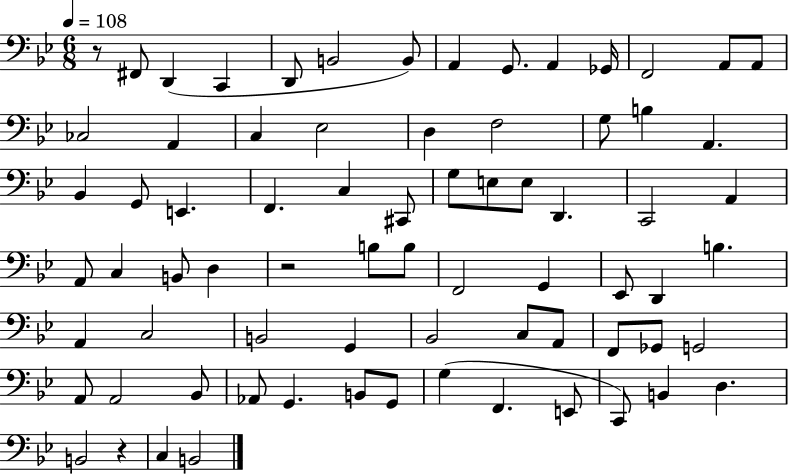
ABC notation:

X:1
T:
M:6/8
L:1/8
Q:1/4=108
K:Bb clef=bass
z ^F,, (D,,2 C,,2 | D,, =B,,4 =B,,) | A,,2 G,,3/2 A,,2 _G,,/2 | F,,4 A,, A,, |
_C,4 A,,2 | C,2 E,4 | D,2 F,4 | G, =B,2 A,,3 |
B,,2 G,, =E,,3 | F,,3 C,2 ^C,, | G, =E, =E, D,,3 | C,,4 A,,2 |
A,, C,2 =B,, D,2 | z4 =B, =B, | F,,4 G,,2 | E,, D,,2 =B,3 |
A,,2 C,4 | =B,,4 G,,2 | B,,4 C, A,, | F,, _G,, =G,,4 |
A,, A,,4 B,, | _A,, G,,3 =B,, G,, | (G,2 F,,3 =E,, | C,,) =B,,2 D,3 |
=B,,4 z2 | C,2 =B,,4 |]